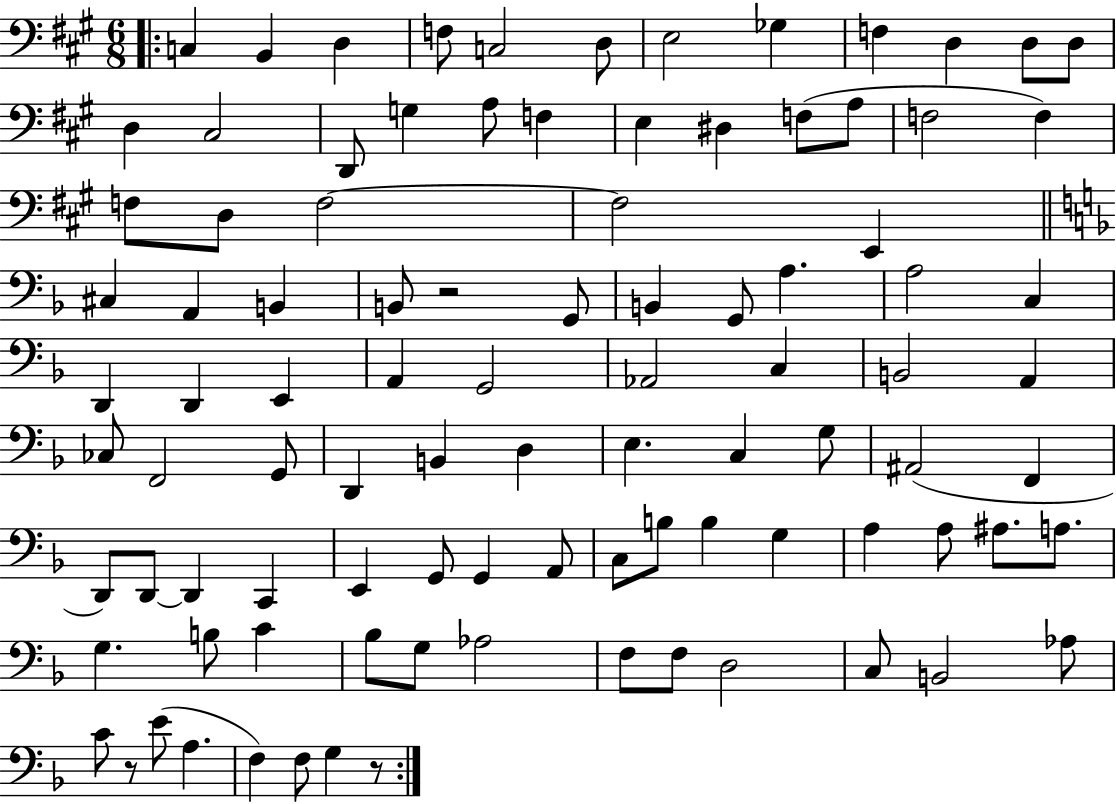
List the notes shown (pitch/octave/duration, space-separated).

C3/q B2/q D3/q F3/e C3/h D3/e E3/h Gb3/q F3/q D3/q D3/e D3/e D3/q C#3/h D2/e G3/q A3/e F3/q E3/q D#3/q F3/e A3/e F3/h F3/q F3/e D3/e F3/h F3/h E2/q C#3/q A2/q B2/q B2/e R/h G2/e B2/q G2/e A3/q. A3/h C3/q D2/q D2/q E2/q A2/q G2/h Ab2/h C3/q B2/h A2/q Cb3/e F2/h G2/e D2/q B2/q D3/q E3/q. C3/q G3/e A#2/h F2/q D2/e D2/e D2/q C2/q E2/q G2/e G2/q A2/e C3/e B3/e B3/q G3/q A3/q A3/e A#3/e. A3/e. G3/q. B3/e C4/q Bb3/e G3/e Ab3/h F3/e F3/e D3/h C3/e B2/h Ab3/e C4/e R/e E4/e A3/q. F3/q F3/e G3/q R/e